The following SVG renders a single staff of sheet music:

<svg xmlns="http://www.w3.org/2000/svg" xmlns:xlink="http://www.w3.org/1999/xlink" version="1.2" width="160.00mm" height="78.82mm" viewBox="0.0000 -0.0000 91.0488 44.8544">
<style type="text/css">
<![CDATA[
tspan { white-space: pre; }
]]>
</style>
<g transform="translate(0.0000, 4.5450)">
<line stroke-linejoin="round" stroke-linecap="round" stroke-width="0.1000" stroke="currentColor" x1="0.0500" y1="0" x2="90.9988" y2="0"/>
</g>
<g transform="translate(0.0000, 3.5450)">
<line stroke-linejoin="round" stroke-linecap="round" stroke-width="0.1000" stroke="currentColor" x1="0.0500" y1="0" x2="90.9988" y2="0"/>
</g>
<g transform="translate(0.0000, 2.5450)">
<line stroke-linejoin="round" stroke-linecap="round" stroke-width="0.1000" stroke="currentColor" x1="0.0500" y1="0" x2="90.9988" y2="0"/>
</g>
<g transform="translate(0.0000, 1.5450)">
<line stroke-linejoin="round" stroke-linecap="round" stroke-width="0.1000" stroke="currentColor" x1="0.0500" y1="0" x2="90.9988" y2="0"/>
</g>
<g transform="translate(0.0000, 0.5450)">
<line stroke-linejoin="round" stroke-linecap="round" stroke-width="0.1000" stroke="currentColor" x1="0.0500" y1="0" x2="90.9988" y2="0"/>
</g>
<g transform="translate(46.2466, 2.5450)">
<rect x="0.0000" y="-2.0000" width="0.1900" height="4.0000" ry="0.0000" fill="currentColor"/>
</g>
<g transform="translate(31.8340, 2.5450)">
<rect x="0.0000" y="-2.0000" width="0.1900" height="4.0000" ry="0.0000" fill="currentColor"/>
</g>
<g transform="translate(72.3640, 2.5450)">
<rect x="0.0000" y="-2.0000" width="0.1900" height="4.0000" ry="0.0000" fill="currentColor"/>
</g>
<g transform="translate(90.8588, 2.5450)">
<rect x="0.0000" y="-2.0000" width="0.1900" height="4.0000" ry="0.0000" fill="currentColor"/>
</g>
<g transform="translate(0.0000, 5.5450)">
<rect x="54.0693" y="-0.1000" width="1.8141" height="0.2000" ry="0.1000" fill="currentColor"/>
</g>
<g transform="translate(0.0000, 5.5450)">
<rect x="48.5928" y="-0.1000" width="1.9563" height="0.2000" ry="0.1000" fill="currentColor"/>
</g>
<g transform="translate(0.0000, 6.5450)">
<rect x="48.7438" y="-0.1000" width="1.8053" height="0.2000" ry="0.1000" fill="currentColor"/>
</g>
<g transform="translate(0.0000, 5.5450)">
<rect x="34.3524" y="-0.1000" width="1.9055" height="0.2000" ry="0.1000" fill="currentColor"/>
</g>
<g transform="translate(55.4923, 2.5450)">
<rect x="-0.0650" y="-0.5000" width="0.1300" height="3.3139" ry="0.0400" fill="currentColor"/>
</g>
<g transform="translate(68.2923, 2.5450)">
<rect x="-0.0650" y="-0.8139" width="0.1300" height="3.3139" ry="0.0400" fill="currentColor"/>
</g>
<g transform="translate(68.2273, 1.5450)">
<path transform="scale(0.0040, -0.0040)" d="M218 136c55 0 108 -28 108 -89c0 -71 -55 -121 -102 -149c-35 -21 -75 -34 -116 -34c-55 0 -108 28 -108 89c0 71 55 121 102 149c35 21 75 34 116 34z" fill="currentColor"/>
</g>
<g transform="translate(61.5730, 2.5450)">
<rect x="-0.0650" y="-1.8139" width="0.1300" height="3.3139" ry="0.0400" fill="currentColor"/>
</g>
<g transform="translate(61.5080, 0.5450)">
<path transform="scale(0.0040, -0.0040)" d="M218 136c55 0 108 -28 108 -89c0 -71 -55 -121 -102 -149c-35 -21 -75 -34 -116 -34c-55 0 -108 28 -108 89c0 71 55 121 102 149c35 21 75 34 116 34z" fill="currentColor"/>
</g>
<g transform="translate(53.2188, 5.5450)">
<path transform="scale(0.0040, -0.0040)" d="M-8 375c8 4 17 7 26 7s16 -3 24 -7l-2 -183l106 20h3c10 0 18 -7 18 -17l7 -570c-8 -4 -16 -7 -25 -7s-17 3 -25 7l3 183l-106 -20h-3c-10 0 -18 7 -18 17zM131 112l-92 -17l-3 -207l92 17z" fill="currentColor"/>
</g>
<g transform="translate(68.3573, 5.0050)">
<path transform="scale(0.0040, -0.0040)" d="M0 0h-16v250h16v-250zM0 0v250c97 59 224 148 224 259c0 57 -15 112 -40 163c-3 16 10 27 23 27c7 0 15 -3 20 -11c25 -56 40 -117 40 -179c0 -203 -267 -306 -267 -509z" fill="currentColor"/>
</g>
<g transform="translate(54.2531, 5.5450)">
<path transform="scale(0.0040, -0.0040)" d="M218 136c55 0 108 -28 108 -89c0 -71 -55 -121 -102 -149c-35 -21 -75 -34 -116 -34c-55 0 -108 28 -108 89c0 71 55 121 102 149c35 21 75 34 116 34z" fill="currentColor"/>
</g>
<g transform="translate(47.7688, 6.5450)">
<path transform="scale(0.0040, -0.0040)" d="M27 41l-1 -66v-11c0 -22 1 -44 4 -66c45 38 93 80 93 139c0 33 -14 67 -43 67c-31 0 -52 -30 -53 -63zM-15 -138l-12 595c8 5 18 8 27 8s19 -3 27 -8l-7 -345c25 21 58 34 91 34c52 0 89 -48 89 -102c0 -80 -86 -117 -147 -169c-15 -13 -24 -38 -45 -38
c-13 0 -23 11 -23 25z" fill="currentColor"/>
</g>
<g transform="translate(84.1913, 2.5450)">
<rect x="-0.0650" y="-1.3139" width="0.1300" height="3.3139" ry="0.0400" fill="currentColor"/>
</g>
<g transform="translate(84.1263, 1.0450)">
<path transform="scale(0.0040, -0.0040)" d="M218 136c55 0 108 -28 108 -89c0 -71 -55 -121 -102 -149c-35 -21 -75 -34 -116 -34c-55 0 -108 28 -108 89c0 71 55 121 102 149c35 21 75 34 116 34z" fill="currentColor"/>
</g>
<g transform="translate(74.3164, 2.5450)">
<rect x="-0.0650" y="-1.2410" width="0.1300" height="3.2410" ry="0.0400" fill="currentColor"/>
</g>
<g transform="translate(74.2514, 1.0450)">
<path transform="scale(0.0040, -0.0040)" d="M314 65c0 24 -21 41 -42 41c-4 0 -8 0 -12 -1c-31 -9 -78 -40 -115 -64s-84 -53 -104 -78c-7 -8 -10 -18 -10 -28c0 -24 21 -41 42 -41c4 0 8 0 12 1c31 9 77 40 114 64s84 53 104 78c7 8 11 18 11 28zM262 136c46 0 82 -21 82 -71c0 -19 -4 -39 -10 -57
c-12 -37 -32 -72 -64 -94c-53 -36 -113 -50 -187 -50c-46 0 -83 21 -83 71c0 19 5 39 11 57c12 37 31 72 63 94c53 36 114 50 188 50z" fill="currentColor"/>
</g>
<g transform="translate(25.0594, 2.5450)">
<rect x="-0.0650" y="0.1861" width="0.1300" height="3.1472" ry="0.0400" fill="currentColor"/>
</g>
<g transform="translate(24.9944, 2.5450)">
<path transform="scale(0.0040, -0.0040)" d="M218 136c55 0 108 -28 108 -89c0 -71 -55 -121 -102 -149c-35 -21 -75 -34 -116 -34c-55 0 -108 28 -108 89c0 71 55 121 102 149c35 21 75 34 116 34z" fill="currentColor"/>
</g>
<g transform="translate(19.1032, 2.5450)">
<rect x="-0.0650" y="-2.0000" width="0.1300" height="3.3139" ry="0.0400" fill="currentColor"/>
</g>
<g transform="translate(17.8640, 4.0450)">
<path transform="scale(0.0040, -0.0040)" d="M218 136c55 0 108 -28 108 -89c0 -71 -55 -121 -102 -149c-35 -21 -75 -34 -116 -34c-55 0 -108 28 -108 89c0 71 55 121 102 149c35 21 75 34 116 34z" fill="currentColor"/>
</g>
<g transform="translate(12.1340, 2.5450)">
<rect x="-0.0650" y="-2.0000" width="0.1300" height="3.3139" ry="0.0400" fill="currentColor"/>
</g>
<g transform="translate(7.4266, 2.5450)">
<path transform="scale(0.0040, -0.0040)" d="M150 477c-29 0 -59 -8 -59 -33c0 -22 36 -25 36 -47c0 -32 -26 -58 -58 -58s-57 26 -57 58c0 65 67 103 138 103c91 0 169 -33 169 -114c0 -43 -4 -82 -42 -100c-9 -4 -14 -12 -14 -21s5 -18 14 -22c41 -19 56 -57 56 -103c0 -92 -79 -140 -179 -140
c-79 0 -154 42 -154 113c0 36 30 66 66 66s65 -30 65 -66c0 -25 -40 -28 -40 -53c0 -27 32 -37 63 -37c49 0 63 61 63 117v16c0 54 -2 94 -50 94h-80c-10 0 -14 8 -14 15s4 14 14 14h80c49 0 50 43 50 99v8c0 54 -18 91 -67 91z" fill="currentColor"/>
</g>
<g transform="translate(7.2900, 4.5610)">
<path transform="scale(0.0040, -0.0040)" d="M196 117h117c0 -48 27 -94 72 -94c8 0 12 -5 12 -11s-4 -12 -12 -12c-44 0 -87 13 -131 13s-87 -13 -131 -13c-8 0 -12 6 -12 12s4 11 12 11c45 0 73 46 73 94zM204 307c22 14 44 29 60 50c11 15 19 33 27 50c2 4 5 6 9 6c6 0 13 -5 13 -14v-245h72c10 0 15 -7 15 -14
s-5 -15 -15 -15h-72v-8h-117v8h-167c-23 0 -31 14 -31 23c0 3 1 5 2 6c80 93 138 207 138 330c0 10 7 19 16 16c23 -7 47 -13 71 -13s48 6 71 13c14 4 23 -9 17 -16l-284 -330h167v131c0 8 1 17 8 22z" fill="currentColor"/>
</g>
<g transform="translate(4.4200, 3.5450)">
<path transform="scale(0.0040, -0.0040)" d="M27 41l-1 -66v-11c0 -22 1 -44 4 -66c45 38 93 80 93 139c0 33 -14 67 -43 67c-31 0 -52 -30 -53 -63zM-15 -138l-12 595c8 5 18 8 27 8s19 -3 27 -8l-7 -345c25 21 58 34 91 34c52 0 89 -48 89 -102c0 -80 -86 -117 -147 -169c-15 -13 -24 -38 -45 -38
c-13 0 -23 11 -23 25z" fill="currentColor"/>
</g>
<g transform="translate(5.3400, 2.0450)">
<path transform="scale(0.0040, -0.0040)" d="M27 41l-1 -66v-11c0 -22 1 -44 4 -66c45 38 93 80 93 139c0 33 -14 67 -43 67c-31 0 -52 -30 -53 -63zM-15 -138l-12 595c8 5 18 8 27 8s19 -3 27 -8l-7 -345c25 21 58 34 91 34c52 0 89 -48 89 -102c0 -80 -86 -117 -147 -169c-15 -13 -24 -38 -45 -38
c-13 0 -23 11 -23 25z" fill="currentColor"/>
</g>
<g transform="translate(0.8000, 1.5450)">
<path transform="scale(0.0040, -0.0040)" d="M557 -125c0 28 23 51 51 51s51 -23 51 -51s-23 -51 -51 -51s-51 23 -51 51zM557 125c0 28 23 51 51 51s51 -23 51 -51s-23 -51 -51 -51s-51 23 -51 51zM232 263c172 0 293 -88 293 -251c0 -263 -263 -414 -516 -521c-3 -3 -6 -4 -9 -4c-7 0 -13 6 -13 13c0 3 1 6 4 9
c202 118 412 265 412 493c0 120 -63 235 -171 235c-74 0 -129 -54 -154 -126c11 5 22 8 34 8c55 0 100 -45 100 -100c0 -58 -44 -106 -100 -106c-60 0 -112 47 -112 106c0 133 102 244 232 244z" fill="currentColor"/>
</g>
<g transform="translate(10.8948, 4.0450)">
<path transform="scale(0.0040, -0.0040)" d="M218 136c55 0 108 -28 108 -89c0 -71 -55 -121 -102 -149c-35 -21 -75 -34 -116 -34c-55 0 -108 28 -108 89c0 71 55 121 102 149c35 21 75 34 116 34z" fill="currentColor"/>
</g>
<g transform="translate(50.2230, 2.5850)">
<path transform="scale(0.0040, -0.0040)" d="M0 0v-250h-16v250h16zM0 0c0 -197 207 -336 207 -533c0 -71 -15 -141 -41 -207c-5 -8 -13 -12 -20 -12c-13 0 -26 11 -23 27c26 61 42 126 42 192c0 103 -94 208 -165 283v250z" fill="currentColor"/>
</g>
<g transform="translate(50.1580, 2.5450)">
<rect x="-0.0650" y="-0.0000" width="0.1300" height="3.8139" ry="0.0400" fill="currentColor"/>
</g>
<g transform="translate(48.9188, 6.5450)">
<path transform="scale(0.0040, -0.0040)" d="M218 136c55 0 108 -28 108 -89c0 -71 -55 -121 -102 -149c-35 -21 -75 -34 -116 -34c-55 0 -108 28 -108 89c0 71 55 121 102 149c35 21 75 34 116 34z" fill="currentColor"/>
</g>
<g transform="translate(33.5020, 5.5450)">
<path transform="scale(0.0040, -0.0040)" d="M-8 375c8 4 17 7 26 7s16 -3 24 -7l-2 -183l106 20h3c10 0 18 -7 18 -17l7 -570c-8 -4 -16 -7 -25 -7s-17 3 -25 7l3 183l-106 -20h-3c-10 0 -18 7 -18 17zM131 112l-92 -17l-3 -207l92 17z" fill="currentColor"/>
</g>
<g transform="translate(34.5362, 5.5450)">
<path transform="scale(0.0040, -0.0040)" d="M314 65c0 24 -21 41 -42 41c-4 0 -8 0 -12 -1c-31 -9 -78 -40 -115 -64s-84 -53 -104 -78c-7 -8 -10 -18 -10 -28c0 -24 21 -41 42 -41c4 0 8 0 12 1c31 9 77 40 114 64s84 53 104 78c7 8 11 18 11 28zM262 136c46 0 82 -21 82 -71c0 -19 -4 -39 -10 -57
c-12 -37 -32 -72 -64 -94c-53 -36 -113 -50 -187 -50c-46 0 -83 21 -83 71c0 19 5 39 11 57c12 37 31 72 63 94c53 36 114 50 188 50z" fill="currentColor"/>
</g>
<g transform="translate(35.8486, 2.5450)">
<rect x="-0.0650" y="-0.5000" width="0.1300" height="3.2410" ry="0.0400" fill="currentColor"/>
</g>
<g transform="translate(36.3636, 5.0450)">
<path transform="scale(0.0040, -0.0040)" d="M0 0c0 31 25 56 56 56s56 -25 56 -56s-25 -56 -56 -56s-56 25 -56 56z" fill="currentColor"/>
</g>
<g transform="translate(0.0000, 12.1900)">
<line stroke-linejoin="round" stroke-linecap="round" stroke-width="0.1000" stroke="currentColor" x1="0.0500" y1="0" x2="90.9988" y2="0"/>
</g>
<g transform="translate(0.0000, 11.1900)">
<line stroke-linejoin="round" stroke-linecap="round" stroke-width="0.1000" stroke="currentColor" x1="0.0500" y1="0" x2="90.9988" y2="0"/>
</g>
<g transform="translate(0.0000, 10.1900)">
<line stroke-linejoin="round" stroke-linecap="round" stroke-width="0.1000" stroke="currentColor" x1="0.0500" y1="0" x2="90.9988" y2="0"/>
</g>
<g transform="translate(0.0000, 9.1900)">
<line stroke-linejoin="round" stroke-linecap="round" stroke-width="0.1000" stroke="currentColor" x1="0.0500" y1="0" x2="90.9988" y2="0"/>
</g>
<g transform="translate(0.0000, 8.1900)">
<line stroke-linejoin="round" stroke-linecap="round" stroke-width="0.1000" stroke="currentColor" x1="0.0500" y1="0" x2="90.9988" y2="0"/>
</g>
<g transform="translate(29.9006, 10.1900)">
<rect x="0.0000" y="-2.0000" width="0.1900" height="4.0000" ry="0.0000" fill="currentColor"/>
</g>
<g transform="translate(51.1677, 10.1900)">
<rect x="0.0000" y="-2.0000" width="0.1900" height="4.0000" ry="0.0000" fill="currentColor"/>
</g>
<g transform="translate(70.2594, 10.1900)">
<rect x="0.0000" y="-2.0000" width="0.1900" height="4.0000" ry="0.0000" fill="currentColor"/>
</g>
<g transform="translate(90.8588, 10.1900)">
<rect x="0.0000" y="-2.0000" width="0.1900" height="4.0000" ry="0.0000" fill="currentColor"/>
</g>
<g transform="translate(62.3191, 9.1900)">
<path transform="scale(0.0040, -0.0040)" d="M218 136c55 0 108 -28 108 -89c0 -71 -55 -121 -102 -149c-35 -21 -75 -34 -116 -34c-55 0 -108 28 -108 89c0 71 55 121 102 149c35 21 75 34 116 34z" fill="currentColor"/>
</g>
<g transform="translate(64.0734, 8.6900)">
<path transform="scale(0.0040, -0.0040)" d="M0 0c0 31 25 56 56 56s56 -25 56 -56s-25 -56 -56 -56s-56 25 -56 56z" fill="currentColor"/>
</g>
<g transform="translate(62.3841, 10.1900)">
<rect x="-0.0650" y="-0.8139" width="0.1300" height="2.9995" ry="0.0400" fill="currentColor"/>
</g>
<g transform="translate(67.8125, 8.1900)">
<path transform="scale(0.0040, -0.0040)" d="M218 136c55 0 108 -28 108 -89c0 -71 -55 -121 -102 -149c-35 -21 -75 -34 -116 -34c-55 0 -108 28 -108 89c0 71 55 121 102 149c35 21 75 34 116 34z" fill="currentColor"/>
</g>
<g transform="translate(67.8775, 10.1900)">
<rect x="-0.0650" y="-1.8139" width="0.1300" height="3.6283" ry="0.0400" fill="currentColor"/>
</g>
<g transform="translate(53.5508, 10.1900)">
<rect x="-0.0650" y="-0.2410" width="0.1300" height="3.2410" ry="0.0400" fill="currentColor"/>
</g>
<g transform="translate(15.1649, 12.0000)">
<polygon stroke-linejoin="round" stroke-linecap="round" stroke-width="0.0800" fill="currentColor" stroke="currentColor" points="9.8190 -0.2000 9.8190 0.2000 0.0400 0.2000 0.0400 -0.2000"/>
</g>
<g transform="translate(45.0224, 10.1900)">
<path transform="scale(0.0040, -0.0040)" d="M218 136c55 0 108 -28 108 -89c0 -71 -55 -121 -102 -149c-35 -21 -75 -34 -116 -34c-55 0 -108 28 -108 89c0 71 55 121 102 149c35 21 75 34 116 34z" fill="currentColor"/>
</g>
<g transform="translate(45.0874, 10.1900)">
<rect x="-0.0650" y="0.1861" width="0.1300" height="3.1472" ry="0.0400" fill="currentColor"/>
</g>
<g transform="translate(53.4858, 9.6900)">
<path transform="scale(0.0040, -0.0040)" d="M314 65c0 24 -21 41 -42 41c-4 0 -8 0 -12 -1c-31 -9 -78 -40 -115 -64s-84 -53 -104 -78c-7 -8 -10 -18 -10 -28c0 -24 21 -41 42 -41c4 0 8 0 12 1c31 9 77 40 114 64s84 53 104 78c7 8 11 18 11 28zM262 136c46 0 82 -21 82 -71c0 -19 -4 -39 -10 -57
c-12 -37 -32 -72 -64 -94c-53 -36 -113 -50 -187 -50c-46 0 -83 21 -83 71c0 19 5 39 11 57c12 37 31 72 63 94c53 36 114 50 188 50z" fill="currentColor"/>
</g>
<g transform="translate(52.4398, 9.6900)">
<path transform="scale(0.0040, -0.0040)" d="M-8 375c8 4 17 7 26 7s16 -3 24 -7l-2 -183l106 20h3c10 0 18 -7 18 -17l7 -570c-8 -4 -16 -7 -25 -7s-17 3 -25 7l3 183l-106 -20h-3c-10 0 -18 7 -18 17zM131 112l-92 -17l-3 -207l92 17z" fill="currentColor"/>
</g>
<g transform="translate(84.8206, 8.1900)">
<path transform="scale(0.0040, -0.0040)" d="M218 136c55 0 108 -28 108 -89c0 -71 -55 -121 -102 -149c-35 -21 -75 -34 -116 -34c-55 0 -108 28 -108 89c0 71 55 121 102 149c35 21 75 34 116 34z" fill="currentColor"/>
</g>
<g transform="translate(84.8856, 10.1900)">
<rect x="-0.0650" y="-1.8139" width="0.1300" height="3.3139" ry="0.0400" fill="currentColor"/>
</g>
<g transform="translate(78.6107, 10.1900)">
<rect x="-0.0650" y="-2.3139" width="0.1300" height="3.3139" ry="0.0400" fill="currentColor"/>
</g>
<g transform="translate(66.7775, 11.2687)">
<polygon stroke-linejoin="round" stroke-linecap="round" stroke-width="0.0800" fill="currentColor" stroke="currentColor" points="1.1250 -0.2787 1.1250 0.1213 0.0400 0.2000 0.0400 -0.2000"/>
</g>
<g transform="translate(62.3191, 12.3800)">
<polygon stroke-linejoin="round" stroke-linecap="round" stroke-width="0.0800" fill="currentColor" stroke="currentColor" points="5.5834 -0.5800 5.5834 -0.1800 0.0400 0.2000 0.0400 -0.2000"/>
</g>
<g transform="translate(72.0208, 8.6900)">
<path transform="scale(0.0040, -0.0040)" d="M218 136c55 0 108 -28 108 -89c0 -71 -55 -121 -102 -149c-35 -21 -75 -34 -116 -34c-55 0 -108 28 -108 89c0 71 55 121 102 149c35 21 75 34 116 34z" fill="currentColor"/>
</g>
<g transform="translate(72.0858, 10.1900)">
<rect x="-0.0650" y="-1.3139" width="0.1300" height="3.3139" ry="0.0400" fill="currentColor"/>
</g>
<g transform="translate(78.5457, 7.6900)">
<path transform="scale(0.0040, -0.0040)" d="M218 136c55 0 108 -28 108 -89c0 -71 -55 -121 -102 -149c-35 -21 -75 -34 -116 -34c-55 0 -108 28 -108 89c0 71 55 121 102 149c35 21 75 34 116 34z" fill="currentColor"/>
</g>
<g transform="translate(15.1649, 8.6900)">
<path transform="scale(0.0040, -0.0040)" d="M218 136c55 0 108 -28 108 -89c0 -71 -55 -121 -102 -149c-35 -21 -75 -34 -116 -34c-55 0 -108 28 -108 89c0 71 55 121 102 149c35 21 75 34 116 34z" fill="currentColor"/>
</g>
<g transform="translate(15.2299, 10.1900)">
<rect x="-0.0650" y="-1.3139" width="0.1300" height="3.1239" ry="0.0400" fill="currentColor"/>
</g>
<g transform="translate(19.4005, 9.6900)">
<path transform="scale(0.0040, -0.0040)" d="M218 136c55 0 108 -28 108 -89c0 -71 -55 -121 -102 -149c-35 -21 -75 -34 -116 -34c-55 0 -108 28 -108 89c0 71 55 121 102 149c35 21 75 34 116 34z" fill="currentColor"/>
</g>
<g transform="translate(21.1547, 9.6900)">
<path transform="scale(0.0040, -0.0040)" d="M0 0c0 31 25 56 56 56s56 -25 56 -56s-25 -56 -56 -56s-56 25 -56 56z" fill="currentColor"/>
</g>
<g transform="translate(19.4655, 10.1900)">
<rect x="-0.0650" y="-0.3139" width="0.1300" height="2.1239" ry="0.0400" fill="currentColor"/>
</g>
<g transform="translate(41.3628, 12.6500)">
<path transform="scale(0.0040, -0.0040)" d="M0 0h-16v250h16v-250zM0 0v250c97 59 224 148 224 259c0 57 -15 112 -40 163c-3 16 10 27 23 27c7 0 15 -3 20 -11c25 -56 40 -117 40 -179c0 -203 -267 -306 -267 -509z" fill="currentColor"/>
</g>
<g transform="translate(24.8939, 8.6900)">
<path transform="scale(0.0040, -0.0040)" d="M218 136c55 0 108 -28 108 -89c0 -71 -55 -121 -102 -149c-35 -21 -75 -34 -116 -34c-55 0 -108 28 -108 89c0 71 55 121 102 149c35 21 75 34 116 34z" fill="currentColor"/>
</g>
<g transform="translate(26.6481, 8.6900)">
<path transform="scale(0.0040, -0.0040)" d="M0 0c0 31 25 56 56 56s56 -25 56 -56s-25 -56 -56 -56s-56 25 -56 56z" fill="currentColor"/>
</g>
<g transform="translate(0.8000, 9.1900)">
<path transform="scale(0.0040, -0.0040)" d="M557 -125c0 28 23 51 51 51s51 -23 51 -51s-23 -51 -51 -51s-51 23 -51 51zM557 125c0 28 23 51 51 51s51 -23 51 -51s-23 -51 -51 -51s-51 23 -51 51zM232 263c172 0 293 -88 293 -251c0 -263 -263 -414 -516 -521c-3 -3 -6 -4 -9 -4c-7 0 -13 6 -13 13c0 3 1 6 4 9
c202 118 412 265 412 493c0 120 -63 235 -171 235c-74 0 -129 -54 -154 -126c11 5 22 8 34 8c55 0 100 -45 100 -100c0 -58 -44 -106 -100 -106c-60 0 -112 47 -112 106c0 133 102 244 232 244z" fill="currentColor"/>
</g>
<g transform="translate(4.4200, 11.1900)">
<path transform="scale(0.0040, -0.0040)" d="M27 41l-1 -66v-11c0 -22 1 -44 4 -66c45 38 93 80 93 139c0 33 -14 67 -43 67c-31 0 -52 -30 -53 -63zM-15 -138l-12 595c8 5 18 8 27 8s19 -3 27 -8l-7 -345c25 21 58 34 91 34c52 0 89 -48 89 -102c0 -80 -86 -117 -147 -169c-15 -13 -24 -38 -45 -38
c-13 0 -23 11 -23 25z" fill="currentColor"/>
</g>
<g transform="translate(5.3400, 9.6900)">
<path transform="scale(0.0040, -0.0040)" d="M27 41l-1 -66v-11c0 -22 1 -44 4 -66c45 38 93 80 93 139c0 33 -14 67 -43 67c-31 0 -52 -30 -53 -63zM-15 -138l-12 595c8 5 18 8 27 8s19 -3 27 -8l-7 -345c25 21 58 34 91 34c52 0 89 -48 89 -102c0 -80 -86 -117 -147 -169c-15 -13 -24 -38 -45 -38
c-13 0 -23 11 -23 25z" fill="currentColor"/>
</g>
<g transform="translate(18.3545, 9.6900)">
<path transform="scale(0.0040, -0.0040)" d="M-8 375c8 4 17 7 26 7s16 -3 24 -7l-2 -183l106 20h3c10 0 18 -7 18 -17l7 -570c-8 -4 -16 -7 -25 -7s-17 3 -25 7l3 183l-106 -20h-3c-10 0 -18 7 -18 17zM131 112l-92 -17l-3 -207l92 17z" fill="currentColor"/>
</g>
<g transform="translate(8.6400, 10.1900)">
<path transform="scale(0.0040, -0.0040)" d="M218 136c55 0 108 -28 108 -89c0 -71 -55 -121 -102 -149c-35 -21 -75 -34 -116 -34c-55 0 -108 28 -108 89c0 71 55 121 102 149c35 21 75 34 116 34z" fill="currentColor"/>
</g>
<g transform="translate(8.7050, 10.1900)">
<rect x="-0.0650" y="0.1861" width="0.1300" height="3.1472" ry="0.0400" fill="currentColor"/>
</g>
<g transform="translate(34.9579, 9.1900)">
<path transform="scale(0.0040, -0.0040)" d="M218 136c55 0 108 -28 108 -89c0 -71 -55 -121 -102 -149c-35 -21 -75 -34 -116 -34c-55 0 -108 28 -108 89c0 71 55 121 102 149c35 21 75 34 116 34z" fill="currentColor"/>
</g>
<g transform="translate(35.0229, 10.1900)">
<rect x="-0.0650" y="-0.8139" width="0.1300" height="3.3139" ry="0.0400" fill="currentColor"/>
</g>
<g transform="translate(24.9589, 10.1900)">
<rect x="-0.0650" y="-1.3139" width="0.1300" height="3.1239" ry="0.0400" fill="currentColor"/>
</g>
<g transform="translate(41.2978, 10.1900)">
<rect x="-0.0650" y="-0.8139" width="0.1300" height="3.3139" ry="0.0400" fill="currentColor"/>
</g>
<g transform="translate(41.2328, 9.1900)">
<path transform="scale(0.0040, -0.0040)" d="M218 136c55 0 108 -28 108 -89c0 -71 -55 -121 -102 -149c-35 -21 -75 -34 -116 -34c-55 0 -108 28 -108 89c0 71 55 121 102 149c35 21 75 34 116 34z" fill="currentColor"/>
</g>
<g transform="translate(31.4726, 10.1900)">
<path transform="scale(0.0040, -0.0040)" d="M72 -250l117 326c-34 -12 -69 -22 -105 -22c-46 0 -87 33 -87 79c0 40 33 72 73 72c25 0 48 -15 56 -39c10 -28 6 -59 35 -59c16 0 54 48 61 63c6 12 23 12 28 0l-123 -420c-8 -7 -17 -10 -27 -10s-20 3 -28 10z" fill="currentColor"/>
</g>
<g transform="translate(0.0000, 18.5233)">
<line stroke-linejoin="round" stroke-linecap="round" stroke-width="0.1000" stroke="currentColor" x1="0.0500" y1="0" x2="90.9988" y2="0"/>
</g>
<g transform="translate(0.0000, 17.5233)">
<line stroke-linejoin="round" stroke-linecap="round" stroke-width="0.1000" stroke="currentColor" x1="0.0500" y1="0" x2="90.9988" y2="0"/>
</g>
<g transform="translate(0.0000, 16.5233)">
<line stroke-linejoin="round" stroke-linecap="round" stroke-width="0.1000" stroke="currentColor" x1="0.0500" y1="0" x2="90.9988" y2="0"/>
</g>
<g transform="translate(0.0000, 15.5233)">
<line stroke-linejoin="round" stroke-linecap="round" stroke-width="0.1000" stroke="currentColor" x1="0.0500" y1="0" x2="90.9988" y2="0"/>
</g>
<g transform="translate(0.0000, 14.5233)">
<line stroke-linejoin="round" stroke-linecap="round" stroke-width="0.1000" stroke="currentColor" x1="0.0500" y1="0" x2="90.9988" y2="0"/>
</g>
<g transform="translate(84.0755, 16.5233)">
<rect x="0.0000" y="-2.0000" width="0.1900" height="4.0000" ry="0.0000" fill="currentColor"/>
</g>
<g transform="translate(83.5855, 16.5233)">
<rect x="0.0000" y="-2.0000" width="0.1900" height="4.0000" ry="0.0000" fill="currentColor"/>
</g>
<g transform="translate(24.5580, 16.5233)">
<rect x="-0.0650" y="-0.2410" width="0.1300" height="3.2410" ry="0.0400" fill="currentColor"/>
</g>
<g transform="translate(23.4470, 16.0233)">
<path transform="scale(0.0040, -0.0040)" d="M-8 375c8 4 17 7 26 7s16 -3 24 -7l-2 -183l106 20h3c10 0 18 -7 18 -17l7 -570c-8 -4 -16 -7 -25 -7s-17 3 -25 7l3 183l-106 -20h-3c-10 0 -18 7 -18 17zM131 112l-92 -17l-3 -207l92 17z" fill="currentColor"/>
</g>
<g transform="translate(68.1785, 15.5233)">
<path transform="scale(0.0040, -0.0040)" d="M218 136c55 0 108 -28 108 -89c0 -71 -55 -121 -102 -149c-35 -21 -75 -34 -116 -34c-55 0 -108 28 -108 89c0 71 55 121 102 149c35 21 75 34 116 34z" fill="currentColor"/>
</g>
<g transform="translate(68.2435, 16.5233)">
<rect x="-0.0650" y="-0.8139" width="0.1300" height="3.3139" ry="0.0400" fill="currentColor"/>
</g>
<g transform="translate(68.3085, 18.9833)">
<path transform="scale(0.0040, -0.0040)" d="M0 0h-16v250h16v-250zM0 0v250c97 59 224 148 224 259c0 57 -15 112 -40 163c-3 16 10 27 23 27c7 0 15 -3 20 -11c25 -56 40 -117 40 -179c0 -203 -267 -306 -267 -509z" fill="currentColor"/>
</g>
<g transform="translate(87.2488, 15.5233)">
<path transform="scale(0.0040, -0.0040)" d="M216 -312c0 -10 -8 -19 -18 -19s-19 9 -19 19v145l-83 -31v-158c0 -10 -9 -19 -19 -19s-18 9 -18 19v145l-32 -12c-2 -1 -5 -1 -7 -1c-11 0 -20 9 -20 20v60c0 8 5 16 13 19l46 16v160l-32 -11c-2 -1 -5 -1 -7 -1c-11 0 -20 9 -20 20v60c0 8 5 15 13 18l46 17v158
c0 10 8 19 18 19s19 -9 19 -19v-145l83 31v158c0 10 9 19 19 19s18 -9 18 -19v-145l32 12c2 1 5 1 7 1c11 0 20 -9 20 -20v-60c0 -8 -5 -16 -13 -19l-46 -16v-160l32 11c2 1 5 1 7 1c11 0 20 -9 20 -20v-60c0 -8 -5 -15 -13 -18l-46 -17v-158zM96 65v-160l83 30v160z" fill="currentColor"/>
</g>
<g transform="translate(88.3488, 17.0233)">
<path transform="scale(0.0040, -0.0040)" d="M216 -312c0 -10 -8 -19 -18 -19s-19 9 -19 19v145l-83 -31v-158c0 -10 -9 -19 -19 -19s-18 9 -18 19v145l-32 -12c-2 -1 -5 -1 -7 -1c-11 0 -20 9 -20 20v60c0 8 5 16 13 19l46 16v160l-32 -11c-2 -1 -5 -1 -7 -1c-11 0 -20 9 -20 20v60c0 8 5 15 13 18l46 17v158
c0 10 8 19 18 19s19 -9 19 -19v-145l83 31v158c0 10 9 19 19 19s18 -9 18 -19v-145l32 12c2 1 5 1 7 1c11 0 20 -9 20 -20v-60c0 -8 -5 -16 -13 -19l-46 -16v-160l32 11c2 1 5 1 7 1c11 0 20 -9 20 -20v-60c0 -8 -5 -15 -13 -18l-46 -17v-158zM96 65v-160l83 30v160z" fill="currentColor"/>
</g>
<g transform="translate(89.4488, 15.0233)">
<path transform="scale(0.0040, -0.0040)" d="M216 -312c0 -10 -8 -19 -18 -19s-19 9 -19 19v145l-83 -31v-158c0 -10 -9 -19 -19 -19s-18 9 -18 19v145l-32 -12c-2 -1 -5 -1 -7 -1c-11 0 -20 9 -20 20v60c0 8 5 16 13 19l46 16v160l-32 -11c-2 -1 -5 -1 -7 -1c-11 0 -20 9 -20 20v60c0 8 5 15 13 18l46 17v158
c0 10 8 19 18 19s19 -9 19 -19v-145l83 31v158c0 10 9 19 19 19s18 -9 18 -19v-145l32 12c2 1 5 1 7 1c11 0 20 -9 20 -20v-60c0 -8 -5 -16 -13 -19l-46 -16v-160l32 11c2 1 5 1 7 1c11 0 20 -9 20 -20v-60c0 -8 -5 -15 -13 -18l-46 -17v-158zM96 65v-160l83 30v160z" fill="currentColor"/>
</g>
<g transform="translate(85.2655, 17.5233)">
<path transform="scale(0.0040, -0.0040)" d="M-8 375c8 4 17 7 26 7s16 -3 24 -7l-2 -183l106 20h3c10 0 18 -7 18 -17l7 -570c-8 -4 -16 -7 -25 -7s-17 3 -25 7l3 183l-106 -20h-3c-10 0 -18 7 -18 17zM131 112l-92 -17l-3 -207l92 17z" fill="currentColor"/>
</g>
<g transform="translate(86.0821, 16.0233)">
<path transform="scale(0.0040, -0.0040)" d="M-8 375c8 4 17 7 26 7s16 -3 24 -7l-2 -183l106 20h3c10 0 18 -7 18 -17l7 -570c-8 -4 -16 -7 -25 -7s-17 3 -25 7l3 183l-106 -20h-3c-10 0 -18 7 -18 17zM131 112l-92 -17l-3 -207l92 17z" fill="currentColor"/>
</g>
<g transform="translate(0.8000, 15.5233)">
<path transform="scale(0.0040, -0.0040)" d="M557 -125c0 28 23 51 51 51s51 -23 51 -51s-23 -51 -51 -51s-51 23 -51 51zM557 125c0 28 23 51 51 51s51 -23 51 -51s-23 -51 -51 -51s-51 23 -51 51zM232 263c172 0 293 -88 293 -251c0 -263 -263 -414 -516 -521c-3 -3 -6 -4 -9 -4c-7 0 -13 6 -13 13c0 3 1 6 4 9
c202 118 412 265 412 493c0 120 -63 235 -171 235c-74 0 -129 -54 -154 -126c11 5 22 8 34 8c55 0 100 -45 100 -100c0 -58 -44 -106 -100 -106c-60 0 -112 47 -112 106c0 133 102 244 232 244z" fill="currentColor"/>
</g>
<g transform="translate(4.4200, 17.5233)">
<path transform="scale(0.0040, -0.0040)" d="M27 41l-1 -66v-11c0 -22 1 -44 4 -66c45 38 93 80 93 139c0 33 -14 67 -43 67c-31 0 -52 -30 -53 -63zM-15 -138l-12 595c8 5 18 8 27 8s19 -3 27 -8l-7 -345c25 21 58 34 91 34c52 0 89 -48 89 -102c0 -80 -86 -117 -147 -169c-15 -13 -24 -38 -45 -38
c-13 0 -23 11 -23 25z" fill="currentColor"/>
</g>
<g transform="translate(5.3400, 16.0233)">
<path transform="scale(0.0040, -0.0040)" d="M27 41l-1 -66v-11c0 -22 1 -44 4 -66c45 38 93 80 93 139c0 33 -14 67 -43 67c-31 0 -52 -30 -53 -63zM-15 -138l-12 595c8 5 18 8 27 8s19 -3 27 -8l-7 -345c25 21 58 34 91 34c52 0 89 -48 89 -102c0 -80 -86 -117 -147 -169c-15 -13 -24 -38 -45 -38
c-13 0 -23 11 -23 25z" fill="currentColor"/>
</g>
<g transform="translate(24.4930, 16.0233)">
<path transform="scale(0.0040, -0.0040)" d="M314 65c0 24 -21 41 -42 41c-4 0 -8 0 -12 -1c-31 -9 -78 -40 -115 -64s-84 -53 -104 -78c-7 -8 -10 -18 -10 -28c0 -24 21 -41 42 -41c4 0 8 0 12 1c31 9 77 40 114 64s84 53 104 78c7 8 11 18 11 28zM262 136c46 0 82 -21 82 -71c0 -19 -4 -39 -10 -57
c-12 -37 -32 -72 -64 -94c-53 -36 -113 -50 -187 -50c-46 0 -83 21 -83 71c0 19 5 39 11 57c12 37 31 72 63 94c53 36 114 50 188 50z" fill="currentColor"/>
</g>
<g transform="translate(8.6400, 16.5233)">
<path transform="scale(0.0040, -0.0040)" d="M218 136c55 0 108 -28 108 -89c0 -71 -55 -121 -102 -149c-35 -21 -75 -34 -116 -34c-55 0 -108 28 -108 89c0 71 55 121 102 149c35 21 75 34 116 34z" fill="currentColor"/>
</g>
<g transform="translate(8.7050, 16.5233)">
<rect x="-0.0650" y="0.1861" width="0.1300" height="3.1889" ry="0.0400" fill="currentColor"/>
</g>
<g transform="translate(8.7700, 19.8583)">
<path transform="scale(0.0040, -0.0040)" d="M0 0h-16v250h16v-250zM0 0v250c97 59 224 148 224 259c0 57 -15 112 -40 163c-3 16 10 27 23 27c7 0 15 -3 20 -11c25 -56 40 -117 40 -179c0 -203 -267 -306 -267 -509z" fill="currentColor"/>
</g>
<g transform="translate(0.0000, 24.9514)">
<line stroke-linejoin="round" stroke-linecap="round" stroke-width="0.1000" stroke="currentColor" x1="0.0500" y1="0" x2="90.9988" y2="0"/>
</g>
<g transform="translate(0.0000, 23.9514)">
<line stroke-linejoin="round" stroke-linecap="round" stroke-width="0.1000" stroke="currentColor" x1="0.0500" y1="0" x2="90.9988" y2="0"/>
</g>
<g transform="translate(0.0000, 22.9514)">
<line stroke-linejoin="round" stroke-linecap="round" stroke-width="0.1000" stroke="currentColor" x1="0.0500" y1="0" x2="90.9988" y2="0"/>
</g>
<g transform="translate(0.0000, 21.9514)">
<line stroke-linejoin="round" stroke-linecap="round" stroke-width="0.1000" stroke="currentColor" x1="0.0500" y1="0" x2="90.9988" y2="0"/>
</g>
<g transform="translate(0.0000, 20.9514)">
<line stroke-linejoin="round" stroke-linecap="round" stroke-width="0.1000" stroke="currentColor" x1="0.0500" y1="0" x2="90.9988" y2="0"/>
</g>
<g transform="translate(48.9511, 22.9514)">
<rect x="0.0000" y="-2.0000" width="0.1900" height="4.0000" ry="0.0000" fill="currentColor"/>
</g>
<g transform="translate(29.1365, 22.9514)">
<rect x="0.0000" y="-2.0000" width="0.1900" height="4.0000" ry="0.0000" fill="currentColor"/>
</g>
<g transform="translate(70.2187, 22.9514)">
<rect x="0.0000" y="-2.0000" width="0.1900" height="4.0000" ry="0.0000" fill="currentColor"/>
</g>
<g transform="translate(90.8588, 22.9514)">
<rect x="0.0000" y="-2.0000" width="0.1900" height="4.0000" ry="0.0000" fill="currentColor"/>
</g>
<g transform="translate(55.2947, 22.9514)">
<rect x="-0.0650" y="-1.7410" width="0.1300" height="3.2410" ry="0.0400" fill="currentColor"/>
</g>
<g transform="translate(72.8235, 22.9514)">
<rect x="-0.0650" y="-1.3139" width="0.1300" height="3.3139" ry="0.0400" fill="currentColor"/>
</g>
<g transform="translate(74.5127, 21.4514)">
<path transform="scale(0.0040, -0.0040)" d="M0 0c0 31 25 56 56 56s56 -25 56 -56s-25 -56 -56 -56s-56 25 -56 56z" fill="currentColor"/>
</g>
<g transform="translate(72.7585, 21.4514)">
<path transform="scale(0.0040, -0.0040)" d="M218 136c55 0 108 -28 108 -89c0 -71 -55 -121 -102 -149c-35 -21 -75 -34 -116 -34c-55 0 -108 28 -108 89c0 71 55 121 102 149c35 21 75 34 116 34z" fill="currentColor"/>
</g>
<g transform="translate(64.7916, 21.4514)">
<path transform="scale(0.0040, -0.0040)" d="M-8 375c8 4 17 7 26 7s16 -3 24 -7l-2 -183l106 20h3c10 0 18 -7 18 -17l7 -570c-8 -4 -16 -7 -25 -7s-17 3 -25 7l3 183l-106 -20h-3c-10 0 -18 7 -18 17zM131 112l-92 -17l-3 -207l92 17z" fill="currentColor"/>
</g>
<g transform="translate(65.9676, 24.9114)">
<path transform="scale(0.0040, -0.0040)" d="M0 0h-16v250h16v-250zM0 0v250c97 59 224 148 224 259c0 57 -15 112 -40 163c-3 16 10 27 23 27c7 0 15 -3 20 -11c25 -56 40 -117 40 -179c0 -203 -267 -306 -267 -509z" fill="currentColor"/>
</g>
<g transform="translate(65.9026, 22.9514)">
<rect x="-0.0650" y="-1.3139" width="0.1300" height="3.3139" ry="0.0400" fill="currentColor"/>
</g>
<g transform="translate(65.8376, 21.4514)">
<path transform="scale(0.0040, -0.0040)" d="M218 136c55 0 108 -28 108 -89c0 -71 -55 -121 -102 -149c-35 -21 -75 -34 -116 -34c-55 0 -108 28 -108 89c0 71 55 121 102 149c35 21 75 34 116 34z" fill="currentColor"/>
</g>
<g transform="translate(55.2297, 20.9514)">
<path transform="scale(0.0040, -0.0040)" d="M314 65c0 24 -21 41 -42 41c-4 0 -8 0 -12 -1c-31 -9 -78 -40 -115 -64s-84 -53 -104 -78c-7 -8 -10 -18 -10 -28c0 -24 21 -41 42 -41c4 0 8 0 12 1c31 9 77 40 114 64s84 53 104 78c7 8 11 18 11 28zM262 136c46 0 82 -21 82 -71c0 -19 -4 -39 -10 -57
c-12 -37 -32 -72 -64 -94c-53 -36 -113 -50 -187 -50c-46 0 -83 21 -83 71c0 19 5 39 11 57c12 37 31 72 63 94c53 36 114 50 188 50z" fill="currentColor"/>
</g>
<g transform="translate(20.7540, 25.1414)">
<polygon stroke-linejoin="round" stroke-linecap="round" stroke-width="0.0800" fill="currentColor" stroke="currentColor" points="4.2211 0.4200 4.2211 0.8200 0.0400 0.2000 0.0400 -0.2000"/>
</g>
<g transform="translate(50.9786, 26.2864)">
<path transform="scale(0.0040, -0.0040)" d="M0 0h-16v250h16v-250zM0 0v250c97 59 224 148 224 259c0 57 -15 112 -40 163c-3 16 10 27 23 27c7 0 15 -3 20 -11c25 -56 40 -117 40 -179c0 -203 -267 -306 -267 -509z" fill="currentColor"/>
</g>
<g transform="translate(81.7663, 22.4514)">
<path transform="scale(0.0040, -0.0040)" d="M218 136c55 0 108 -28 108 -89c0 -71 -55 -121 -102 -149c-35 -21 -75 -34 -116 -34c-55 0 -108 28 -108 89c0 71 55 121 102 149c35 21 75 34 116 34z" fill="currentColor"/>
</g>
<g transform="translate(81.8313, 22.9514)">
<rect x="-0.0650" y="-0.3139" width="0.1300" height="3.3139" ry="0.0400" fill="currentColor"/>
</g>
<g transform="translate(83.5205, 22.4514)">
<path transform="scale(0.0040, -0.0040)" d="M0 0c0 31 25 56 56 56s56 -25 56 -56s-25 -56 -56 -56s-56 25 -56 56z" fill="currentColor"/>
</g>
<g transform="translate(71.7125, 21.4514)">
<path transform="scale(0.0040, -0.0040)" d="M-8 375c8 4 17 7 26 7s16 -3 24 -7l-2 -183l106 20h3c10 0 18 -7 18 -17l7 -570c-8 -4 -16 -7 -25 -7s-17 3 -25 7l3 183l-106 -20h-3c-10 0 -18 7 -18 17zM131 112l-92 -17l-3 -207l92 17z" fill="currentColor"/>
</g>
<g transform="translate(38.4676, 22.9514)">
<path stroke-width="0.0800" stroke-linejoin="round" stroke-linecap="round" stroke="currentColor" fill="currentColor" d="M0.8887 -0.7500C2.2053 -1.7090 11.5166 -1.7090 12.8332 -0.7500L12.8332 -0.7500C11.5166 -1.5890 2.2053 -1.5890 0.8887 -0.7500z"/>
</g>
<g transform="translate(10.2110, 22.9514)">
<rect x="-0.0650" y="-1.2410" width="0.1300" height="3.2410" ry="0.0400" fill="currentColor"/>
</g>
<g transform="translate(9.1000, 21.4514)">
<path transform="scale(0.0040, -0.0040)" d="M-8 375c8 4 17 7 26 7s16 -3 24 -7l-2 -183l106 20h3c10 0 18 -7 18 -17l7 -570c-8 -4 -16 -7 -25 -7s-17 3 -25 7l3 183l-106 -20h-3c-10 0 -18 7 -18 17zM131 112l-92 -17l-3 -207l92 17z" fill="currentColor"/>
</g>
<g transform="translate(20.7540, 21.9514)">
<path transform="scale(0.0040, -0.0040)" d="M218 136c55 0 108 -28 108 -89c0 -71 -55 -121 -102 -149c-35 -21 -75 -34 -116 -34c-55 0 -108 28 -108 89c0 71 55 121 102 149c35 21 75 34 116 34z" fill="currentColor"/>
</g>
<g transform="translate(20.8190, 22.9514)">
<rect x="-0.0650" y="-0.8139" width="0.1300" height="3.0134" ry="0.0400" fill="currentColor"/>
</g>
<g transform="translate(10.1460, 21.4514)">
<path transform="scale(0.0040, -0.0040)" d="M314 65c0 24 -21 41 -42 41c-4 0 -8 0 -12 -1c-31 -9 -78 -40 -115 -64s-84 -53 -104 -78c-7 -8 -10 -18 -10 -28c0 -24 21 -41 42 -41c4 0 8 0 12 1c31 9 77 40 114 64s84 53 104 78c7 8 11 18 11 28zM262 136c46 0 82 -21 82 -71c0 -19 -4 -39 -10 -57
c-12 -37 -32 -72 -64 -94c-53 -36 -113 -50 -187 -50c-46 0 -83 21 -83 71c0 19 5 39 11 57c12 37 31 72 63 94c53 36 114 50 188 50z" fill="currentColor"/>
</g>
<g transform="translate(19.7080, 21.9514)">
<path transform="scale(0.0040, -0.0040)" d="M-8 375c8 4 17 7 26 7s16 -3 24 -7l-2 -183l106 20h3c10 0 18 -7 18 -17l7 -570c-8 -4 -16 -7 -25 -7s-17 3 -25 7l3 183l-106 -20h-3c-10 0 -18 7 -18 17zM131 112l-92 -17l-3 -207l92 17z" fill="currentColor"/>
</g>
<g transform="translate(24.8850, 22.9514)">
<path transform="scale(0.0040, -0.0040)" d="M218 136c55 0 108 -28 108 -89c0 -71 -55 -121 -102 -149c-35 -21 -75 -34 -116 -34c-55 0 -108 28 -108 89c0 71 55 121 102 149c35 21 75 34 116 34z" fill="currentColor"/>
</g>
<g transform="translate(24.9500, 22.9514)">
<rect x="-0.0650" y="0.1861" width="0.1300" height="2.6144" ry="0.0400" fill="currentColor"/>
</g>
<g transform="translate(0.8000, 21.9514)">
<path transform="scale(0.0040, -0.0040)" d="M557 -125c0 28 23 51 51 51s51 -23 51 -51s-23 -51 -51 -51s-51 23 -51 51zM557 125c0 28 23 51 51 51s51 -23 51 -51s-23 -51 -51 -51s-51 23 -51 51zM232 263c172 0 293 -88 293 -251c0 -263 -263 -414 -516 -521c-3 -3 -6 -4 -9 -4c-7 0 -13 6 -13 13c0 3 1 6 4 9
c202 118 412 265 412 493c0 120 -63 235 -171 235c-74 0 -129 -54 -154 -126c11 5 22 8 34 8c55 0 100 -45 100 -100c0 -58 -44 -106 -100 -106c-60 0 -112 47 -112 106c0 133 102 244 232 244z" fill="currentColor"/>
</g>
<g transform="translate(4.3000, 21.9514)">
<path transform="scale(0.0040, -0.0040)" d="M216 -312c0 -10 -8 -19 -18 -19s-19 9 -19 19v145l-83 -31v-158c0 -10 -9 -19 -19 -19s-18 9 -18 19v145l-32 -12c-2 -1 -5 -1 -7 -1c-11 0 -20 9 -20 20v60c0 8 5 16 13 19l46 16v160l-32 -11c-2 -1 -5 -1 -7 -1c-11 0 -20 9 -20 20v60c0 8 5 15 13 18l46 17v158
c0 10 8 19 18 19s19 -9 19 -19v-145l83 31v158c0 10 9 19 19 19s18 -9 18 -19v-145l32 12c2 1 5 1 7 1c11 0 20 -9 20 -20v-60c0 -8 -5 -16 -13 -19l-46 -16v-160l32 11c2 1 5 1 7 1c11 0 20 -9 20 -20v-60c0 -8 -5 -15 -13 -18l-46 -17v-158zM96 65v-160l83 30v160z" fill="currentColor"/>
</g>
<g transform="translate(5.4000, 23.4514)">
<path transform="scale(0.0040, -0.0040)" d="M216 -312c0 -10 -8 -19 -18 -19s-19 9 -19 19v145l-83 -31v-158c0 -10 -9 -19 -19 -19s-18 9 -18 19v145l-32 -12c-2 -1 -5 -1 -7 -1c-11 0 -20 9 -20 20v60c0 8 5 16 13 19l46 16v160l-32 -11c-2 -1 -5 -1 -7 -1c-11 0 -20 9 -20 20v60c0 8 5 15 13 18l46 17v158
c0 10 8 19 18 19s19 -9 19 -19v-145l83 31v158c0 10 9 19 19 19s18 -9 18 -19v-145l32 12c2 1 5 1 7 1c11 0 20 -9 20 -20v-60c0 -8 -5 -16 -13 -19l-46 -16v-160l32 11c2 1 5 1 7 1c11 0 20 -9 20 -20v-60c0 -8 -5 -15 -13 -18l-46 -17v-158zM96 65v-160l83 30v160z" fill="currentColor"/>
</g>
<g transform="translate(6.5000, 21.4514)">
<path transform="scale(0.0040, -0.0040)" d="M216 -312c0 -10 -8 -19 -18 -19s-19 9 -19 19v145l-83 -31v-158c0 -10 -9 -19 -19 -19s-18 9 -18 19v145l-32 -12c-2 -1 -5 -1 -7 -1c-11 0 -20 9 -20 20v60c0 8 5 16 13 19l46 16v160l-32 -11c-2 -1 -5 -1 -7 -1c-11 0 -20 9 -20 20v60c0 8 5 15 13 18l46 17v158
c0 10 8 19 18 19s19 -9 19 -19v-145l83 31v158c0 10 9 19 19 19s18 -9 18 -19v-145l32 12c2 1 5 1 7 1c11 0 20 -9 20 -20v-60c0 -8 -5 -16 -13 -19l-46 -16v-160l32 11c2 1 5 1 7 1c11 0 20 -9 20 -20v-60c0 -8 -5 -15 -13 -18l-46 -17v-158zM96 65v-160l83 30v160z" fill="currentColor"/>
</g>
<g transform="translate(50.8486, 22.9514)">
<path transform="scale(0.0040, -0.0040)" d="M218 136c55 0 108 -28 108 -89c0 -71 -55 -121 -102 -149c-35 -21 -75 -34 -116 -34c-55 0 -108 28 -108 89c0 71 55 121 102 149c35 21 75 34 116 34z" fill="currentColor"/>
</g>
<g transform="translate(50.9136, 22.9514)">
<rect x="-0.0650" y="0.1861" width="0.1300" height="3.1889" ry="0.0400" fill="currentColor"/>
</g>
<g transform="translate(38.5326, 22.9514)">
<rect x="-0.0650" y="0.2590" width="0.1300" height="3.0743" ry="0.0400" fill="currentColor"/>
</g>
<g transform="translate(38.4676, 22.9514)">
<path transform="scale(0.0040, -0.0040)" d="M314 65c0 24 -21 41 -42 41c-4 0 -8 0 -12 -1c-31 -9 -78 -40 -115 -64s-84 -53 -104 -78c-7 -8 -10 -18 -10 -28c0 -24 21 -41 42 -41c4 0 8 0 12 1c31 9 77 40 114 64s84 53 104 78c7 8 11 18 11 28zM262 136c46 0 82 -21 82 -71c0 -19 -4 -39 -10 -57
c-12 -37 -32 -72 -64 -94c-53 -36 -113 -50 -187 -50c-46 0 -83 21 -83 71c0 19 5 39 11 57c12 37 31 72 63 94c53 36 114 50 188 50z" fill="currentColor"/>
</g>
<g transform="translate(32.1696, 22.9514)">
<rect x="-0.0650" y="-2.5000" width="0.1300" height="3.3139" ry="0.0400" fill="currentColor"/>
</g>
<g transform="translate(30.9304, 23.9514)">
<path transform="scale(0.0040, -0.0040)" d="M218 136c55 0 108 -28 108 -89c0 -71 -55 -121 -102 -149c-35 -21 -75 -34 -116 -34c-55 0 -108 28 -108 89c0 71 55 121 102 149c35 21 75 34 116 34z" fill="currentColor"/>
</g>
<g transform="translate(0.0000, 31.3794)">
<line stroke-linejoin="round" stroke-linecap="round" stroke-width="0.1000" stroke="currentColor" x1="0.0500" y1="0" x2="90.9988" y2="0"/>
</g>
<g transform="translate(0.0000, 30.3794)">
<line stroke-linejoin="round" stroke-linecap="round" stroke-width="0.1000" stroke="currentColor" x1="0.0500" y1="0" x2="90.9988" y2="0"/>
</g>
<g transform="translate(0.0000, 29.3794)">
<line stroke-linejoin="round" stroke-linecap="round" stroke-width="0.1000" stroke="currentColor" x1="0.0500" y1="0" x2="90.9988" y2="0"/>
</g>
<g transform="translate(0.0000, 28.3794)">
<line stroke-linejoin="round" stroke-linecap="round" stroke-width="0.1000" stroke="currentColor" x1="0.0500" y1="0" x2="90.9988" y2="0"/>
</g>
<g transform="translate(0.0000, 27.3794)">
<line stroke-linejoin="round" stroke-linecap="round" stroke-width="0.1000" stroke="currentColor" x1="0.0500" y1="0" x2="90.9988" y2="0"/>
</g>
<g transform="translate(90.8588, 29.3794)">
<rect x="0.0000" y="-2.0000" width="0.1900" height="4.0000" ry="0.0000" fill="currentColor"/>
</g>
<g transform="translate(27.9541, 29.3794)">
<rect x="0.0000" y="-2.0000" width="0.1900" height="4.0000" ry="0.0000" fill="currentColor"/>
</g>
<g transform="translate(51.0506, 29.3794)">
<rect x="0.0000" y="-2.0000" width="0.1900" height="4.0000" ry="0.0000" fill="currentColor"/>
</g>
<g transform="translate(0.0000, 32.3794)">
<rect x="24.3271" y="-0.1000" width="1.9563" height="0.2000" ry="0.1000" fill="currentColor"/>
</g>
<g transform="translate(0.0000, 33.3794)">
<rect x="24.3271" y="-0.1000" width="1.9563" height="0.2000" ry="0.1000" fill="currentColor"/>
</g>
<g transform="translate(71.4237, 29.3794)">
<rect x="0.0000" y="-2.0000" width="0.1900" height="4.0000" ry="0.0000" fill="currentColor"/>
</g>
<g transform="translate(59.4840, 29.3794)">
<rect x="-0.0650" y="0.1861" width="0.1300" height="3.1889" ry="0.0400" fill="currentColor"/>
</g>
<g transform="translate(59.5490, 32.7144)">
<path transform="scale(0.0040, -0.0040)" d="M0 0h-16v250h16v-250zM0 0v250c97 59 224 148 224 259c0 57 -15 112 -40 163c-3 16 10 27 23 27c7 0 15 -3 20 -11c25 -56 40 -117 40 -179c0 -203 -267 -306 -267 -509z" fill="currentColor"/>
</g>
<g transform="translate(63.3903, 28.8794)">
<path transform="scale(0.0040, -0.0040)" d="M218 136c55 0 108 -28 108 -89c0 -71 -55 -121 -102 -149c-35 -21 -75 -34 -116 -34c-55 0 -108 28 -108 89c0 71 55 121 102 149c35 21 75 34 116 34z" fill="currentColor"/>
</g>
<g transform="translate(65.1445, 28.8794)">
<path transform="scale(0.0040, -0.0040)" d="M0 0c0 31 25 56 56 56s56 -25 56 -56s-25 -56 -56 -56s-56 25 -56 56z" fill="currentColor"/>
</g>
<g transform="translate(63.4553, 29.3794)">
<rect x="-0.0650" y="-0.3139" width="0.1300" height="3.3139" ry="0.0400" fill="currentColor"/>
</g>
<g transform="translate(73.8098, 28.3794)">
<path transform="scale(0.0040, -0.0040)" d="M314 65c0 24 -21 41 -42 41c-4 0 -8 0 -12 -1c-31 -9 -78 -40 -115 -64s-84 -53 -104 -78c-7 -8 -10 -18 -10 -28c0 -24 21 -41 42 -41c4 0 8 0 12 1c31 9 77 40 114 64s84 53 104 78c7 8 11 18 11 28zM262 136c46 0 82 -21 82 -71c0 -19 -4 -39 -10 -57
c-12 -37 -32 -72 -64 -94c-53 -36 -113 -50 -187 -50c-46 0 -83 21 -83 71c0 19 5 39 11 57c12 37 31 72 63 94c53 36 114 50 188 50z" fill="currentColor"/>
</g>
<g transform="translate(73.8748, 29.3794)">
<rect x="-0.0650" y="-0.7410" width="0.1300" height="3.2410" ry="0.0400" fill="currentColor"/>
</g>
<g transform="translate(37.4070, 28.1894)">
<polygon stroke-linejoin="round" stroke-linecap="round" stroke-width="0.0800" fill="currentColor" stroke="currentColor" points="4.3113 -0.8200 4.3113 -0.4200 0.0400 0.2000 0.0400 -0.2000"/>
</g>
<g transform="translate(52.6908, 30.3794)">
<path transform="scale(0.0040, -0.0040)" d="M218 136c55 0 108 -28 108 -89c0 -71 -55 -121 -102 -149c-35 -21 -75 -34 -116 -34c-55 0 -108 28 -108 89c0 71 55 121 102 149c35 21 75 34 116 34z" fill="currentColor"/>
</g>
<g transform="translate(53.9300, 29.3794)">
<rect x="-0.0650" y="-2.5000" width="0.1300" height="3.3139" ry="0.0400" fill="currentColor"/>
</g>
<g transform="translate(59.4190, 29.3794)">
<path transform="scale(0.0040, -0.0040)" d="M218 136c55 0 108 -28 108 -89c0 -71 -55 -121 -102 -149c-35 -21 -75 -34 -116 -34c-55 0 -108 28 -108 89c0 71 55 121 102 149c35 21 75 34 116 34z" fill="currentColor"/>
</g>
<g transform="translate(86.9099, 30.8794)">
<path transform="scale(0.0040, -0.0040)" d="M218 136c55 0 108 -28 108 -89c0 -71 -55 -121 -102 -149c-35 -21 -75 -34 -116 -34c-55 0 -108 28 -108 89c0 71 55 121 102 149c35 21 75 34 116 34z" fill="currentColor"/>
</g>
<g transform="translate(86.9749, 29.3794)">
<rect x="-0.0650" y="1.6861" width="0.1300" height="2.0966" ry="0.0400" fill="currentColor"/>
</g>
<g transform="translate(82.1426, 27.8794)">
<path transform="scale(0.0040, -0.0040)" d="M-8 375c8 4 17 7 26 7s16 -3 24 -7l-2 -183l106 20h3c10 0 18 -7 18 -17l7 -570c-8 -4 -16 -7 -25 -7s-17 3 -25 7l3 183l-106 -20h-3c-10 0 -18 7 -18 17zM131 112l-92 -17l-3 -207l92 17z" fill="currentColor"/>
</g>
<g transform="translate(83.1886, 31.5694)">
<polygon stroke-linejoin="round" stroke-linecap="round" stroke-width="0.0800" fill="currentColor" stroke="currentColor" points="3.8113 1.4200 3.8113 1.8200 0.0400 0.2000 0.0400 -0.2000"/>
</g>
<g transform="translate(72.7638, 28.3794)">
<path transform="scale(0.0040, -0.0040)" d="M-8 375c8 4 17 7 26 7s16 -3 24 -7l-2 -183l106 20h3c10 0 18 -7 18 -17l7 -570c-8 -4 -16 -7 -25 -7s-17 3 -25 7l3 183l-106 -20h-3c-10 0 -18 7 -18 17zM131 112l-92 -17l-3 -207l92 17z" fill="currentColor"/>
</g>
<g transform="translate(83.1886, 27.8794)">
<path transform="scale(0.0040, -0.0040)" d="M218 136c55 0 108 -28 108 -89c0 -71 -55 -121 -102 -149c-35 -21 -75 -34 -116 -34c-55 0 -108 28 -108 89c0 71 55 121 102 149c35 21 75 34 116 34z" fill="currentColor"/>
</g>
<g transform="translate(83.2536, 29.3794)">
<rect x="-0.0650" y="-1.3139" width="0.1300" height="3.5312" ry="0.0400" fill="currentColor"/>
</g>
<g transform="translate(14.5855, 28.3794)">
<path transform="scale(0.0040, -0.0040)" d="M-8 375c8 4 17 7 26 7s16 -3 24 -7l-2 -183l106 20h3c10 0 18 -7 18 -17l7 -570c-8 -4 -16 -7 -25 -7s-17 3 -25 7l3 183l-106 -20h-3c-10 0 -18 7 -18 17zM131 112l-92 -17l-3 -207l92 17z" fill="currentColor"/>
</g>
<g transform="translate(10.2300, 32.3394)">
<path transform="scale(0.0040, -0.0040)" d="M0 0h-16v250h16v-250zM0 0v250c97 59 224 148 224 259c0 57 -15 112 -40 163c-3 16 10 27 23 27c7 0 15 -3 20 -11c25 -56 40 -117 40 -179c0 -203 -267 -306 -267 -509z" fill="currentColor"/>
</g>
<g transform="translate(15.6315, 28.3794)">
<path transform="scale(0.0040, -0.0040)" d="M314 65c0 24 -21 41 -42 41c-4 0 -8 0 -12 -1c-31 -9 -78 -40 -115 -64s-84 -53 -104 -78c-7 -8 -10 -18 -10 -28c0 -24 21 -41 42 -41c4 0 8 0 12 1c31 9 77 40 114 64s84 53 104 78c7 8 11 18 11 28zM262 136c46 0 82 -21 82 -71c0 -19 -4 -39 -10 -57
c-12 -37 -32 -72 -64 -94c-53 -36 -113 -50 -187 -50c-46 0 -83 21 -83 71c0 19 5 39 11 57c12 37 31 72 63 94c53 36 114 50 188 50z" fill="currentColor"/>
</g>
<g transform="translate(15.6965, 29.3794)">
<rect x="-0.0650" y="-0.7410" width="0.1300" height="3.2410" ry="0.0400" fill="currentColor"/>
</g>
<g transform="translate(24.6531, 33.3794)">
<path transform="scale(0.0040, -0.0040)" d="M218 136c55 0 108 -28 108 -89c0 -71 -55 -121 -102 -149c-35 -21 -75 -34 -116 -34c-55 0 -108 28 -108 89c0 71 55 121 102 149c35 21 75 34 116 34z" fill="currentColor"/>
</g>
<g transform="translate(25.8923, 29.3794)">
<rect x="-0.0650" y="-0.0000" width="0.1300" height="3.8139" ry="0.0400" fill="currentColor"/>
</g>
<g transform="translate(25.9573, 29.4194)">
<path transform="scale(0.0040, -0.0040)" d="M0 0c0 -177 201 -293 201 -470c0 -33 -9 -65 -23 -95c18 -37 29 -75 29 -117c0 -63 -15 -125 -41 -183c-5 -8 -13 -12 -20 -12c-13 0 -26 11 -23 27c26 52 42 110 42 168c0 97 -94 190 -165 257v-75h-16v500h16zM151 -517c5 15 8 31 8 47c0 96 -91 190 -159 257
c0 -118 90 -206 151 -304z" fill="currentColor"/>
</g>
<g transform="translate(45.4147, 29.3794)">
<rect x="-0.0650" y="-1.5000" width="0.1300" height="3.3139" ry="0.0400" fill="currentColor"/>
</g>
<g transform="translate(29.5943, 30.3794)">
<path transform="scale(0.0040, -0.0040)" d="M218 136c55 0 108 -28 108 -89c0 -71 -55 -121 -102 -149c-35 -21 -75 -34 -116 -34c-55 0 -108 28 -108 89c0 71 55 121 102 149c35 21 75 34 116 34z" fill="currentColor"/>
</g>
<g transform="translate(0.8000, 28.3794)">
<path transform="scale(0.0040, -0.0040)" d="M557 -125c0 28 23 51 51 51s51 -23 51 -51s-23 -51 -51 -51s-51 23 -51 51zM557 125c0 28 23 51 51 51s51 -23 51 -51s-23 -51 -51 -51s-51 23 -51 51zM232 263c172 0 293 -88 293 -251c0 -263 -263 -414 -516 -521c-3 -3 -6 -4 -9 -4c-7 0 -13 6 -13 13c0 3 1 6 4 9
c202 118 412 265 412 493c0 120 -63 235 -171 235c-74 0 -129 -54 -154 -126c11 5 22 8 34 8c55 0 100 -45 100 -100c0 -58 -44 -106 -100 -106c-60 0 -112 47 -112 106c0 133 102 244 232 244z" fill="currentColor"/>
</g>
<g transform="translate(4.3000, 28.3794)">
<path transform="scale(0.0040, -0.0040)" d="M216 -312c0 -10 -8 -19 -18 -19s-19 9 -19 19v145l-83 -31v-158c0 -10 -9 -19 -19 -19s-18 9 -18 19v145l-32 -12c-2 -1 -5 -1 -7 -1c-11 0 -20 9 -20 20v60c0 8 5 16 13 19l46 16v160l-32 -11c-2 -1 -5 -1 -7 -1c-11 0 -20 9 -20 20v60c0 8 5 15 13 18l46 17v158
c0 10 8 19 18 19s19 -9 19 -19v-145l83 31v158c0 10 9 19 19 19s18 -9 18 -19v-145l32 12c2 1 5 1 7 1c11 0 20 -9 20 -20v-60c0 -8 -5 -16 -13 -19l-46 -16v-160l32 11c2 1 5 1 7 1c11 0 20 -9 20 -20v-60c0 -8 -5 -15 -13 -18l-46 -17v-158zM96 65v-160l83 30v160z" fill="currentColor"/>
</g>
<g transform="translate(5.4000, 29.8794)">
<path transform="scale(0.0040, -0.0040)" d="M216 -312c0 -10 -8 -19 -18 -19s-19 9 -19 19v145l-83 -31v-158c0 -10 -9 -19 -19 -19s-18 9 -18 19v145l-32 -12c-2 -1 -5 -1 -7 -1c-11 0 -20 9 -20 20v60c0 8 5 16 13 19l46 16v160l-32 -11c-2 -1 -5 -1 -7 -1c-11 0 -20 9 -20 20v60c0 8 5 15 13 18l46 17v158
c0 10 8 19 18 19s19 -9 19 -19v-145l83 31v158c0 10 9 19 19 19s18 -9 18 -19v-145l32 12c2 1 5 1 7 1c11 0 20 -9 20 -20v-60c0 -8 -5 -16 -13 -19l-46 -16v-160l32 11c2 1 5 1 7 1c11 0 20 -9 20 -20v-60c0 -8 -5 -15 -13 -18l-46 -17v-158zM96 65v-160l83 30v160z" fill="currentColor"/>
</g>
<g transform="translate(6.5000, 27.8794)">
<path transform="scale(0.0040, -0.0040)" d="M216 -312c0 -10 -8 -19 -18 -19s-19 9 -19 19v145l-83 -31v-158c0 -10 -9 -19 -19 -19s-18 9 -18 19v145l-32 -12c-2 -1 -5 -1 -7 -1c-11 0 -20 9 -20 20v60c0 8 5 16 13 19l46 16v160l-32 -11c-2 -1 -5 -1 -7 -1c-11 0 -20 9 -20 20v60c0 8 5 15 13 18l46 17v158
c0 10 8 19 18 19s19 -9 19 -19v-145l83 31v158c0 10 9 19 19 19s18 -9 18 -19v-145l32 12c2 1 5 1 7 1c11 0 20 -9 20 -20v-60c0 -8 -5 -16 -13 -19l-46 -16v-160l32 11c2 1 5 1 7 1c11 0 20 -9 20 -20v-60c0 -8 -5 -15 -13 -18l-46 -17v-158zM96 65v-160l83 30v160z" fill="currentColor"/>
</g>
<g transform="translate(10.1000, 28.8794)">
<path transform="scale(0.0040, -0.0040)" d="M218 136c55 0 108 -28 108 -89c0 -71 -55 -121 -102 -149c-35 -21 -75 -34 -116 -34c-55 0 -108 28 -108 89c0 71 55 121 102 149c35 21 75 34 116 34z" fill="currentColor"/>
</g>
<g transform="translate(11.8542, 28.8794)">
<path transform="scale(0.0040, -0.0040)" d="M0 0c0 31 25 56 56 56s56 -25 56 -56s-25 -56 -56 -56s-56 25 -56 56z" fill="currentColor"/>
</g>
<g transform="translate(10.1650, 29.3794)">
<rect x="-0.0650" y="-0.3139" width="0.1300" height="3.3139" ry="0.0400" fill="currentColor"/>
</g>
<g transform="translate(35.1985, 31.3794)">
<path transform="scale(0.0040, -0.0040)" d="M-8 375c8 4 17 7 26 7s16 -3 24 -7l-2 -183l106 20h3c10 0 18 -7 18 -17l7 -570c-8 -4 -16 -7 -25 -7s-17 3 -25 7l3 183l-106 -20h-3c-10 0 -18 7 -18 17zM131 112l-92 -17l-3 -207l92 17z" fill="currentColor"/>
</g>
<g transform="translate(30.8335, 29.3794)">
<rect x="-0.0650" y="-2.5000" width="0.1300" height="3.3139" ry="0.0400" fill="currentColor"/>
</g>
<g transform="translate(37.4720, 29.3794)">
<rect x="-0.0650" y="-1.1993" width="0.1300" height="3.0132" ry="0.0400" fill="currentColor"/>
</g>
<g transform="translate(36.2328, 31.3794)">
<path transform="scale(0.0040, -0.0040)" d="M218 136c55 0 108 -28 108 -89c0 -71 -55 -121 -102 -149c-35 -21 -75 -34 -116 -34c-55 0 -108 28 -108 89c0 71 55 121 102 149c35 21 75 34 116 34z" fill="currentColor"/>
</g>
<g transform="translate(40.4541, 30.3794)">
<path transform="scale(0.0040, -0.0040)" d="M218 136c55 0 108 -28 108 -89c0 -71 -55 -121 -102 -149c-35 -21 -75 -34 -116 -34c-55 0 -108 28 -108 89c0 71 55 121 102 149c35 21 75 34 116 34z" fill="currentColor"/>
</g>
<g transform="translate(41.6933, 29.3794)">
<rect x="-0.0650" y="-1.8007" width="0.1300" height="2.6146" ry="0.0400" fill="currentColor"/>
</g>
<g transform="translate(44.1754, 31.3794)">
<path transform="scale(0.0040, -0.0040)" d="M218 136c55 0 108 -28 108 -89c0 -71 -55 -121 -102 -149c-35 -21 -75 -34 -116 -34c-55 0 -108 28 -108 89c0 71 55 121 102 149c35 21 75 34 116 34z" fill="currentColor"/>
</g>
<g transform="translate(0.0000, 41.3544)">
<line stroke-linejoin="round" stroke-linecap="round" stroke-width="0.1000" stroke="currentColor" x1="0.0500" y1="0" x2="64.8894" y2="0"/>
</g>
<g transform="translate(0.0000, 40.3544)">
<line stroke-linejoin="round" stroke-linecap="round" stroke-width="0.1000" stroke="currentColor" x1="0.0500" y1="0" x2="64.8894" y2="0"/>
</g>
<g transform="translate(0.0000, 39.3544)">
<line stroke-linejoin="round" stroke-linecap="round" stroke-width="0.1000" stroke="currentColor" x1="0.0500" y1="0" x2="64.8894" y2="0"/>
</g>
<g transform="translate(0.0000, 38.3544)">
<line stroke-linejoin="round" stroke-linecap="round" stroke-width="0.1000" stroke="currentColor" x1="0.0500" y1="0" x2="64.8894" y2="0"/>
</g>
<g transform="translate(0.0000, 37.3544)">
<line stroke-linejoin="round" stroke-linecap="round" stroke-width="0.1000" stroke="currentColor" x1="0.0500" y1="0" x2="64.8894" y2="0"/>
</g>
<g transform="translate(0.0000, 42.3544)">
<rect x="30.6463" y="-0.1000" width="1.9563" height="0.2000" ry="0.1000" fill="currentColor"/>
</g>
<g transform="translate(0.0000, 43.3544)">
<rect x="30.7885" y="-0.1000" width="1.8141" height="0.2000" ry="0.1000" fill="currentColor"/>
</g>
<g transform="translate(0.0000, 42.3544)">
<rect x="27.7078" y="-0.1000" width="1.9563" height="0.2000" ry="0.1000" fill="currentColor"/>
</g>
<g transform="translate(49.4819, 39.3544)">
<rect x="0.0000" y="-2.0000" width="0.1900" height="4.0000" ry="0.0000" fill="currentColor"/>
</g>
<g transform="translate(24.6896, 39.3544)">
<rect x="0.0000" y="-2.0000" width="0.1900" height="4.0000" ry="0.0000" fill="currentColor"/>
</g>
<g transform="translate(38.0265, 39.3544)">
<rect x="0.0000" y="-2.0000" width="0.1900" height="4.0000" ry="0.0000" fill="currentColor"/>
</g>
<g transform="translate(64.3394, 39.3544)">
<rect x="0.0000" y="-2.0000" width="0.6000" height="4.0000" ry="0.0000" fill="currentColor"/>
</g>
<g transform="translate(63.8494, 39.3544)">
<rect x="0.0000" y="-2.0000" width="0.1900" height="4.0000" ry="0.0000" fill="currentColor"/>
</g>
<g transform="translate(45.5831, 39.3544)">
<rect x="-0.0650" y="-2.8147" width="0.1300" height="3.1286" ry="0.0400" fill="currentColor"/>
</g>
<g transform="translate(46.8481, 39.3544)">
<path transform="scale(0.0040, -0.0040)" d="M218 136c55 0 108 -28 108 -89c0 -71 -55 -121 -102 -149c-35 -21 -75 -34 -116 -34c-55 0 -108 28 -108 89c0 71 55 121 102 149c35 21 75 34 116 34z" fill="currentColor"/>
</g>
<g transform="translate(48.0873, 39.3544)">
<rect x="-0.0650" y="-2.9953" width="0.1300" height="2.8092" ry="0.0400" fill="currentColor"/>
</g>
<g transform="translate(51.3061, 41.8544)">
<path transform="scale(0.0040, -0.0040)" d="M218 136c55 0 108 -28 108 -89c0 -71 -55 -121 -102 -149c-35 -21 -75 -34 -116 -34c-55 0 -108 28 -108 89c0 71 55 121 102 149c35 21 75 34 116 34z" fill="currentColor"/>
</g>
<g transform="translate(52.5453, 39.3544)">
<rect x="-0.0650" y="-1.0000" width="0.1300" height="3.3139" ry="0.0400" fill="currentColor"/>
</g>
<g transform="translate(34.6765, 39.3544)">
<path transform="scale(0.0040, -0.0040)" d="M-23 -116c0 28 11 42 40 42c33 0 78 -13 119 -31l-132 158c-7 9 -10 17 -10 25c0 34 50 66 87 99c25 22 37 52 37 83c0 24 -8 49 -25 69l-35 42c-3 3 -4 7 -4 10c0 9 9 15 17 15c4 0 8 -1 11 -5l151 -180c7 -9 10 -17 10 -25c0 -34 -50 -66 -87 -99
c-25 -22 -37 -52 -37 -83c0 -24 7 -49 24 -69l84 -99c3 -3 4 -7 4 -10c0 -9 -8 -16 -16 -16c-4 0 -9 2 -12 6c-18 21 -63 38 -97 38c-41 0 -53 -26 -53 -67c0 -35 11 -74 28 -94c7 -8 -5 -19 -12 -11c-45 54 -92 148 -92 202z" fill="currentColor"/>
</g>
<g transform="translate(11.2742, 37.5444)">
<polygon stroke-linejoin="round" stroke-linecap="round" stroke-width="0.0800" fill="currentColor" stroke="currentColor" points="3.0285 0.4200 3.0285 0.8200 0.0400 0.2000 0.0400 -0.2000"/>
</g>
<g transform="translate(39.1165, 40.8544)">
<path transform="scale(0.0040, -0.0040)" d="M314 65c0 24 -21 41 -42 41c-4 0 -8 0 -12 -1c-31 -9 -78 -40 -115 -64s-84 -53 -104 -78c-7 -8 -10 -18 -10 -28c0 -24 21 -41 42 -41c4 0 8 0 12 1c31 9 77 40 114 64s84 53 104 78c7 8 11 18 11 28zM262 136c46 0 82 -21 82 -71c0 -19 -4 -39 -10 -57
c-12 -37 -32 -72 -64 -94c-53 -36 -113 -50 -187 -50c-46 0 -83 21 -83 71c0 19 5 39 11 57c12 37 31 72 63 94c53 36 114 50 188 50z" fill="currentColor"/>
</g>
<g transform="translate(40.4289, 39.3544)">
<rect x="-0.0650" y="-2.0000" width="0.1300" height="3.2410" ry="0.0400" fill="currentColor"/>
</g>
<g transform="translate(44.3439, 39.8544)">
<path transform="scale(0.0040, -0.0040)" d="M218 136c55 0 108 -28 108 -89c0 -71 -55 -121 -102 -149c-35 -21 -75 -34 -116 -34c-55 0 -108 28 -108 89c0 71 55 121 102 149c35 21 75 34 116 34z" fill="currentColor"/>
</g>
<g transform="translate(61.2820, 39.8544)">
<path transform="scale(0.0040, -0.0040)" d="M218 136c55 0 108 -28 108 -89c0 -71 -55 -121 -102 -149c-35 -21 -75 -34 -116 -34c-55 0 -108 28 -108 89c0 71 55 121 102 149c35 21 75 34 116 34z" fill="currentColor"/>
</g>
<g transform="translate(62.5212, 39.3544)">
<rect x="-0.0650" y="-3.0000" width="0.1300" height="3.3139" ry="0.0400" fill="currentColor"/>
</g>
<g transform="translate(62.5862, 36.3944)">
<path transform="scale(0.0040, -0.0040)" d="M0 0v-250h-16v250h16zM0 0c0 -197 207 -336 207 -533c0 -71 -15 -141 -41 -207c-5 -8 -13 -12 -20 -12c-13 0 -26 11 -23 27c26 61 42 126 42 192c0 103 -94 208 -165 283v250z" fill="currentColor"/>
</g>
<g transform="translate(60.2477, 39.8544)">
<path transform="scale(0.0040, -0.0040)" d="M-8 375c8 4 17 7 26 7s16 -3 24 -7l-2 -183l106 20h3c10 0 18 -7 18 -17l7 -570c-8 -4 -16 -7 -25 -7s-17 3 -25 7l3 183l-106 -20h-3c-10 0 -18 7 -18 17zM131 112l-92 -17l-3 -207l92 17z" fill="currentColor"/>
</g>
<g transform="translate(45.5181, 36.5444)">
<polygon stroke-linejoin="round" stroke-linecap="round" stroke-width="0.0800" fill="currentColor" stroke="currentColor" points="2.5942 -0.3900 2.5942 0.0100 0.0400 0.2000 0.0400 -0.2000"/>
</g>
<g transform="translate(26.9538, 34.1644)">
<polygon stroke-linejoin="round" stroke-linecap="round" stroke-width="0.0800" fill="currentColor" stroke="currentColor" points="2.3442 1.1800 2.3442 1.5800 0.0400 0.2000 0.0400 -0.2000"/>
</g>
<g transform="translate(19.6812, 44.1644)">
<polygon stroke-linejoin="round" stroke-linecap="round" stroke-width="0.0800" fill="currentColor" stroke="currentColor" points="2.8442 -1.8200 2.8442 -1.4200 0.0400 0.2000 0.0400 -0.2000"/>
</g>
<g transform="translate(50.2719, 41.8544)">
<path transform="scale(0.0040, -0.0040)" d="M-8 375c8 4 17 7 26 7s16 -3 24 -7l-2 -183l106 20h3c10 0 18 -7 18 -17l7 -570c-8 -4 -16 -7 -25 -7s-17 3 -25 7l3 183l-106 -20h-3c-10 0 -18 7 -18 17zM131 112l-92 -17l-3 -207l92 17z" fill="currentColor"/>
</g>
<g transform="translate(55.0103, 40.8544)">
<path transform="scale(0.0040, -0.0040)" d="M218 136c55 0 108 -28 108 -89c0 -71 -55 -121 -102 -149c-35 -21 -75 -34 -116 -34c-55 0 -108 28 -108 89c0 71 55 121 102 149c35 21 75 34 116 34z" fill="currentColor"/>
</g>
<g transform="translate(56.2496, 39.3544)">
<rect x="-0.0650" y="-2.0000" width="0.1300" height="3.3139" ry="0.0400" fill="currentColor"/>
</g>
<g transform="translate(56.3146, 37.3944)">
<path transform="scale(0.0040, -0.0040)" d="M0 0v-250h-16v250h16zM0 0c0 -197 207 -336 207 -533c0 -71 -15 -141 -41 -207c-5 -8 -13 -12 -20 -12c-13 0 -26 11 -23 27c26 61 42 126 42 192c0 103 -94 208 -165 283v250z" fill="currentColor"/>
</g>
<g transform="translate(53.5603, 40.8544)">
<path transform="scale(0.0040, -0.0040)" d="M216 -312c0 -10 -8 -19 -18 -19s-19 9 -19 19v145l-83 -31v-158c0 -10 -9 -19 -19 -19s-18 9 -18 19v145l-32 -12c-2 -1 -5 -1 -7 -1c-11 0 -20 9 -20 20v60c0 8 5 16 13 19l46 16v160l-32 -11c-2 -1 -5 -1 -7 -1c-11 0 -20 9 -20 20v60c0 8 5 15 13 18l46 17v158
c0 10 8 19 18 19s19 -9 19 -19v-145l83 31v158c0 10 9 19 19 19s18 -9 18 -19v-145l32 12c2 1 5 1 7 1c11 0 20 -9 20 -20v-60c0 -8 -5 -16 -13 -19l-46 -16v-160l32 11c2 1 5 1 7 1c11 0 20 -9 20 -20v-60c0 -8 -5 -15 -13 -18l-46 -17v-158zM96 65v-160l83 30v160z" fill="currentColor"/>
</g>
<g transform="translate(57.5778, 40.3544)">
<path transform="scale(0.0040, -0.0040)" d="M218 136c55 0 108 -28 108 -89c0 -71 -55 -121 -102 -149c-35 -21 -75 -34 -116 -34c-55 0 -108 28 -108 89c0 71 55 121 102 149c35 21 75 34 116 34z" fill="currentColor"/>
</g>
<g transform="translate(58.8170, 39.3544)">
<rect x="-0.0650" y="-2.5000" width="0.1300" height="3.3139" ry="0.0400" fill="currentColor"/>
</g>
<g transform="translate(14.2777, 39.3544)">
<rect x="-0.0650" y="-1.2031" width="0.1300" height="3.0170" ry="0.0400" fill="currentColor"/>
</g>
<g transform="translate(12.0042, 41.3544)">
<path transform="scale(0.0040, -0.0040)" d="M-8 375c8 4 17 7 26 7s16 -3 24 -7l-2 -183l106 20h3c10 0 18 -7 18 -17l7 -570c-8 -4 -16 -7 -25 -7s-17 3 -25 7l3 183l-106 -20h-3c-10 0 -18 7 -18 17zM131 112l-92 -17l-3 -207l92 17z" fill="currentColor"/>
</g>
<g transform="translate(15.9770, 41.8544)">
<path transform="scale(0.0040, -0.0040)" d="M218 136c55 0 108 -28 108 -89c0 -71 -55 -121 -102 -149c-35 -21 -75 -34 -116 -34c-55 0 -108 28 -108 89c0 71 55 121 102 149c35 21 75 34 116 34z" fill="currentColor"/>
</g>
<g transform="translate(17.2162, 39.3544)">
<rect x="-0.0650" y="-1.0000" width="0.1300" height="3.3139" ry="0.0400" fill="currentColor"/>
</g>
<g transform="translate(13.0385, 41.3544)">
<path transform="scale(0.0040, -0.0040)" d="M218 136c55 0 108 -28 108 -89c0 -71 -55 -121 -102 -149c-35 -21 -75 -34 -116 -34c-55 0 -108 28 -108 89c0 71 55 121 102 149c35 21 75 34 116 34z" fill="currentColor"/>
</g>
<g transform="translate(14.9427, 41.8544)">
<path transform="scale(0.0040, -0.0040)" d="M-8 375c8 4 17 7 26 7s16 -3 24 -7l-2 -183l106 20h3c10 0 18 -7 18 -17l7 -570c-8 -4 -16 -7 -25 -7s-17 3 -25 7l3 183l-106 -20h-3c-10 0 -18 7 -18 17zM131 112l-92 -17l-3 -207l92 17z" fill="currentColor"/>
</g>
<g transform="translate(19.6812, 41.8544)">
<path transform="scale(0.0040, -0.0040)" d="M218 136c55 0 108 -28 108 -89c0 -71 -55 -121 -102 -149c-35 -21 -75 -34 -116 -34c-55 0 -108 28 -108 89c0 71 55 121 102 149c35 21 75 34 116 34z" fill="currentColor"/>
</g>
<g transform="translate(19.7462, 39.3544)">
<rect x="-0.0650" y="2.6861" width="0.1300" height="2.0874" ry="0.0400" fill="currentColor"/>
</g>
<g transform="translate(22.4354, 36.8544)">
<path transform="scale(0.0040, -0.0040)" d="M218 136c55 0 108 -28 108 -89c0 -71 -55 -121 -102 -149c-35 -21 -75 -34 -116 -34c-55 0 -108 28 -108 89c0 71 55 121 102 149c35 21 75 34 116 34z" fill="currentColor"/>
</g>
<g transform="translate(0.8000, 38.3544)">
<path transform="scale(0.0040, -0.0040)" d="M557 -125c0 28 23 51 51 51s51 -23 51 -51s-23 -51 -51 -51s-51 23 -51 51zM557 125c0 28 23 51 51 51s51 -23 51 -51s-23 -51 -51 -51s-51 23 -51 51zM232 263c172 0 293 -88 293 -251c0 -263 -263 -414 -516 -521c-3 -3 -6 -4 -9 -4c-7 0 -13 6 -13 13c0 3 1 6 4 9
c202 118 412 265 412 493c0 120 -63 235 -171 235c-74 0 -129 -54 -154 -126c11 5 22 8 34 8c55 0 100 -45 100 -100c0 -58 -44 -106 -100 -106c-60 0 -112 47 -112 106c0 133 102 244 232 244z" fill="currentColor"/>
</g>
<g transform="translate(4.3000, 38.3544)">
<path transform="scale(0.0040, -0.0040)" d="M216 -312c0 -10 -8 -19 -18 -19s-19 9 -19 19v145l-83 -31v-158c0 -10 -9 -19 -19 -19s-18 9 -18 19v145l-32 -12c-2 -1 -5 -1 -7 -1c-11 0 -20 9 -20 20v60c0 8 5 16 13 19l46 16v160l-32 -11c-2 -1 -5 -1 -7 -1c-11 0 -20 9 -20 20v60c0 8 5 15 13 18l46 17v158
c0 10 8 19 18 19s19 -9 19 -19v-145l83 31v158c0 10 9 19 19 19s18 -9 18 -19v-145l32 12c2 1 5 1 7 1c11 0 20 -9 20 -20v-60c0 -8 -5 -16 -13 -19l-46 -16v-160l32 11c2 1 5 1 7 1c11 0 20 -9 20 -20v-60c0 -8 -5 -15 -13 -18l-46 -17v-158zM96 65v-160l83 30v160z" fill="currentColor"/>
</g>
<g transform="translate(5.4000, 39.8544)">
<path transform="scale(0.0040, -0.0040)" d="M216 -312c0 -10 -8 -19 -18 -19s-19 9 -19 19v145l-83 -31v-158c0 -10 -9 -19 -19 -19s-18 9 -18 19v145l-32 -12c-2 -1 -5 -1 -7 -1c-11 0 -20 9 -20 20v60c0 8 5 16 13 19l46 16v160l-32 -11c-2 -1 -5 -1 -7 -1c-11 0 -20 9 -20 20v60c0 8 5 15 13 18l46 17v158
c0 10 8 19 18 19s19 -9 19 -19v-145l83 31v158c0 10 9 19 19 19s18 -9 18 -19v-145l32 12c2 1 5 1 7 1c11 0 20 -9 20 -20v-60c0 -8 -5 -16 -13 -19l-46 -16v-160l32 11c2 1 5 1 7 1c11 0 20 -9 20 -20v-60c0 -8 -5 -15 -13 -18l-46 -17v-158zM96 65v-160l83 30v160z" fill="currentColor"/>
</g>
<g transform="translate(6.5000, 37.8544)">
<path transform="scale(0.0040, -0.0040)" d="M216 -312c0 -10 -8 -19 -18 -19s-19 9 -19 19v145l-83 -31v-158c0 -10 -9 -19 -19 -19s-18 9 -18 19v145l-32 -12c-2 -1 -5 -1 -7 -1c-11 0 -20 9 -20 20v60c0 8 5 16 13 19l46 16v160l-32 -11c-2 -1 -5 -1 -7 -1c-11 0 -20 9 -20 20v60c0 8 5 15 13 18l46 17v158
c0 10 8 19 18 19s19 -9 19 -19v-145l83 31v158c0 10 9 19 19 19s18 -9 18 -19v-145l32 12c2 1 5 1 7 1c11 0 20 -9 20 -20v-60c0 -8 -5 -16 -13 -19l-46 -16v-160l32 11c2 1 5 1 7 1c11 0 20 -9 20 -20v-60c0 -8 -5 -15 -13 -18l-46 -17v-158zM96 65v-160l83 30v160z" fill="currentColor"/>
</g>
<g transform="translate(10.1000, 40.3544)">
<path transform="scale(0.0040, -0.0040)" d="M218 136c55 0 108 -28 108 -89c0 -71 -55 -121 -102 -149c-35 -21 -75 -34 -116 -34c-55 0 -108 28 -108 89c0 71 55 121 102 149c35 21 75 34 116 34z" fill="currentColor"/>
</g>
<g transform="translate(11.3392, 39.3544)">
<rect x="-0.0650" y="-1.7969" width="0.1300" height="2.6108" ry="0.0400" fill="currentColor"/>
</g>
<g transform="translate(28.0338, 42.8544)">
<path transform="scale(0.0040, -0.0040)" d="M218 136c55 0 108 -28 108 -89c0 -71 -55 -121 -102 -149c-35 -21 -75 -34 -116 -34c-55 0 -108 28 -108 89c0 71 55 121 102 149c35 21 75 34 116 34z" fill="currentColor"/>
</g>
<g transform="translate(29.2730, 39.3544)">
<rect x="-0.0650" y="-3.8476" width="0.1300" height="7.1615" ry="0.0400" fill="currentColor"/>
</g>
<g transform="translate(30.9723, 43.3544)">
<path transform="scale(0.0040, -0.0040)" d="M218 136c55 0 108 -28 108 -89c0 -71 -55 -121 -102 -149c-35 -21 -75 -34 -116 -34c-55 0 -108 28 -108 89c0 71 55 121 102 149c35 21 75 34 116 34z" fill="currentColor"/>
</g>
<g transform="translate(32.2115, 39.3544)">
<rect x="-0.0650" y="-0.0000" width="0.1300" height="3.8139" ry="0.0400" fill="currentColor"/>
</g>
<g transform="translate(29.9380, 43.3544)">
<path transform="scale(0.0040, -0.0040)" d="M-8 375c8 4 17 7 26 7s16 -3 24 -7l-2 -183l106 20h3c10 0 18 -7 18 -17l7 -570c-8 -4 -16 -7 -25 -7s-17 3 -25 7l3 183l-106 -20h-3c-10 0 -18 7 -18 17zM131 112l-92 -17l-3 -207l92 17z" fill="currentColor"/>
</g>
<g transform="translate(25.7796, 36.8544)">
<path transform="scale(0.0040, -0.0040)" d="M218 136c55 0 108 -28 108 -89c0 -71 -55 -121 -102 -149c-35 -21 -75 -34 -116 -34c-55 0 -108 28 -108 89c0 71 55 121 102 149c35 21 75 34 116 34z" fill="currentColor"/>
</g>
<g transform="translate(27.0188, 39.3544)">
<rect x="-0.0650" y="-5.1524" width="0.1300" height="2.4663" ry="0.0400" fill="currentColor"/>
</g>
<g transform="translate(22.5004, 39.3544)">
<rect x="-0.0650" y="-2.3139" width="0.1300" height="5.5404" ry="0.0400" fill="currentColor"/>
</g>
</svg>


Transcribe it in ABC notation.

X:1
T:
M:3/4
L:1/8
K:Bb clef=bass
A,,2 A,,2 D,2 | =E,,6 | _C,, =E,,2 A,2 F, | G,4 G,2 |
D,2 G, =E,3/2 G,3/2 | z F,2 F, D,2 | =E,4 F,3/2 A,/2 | G,2 B,2 A,2 |
D, =E,4 F, ||
K:A clef=bass
=G,4 =F, D, | B,,2 D,4- | D, A,4 =G, | =G,3 E,3 |
E,3/2 =F,4 C,,/2 | B,,2 =G,, B,, =G,,2 | B,,2 D, E,3 | =F,4 =G, A,, |
B,, =G,, =F,,2 =F,, B, | B, D,, =C,,2 z2 | A,,4 C, D, | =F,,2 ^A,, B,,2 =C, |]